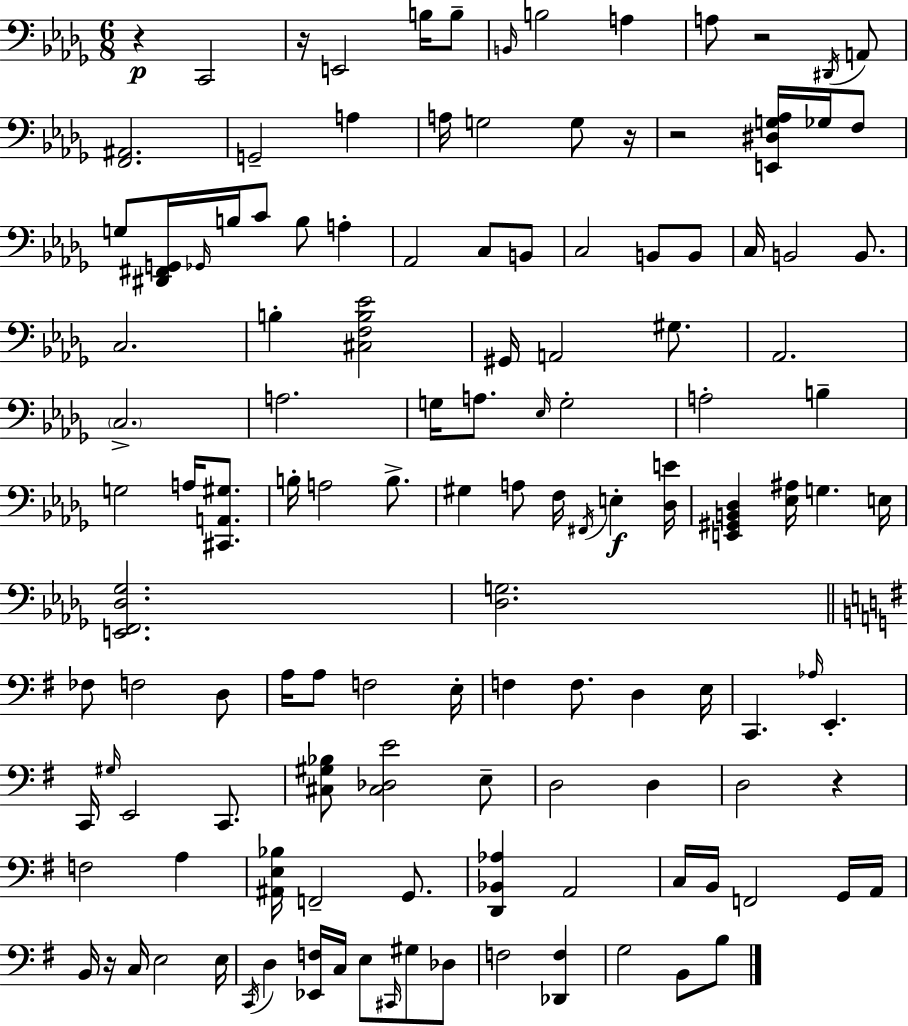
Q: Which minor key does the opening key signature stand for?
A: Bb minor